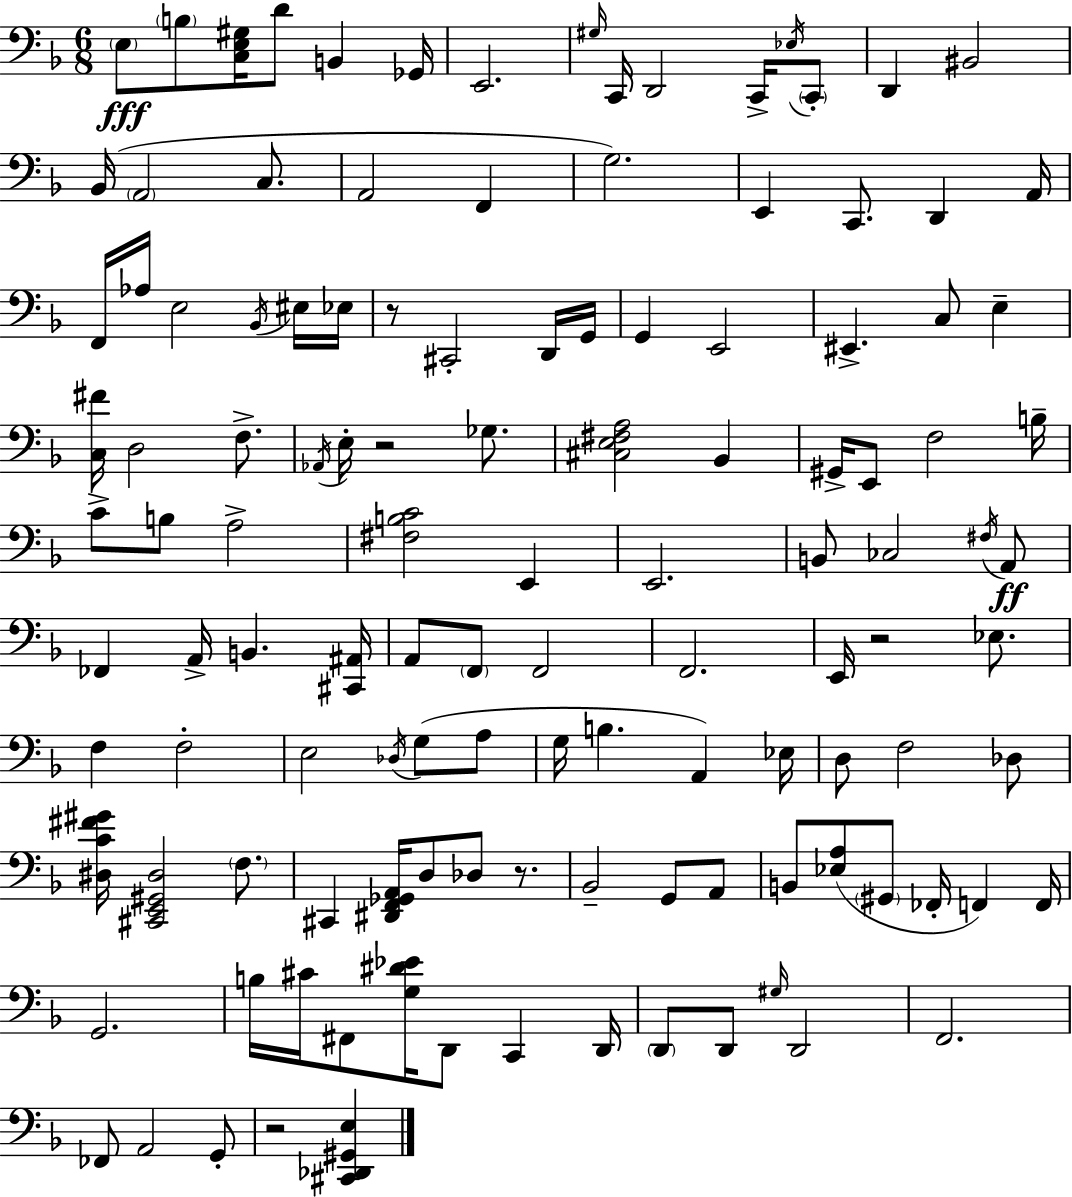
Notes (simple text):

E3/e B3/e [C3,E3,G#3]/s D4/e B2/q Gb2/s E2/h. {G#3/s} C2/s D2/h C2/s {Eb3/s} C2/e D2/q B#2/h Bb2/s A2/h C3/e. A2/h F2/q G3/h. E2/q C2/e. D2/q A2/s F2/s Ab3/s E3/h {Bb2/s} E#3/s Eb3/s R/e C#2/h D2/s G2/s G2/q E2/h E#2/q. C3/e E3/q [C3,F#4]/s D3/h F3/e. {Ab2/s} E3/s R/h Gb3/e. [C#3,E3,F#3,A3]/h Bb2/q G#2/s E2/e F3/h B3/s C4/e B3/e A3/h [F#3,B3,C4]/h E2/q E2/h. B2/e Cb3/h {F#3/s} A2/e Fb2/q A2/s B2/q. [C#2,A#2]/s A2/e F2/e F2/h F2/h. E2/s R/h Eb3/e. F3/q F3/h E3/h {Db3/s} G3/e A3/e G3/s B3/q. A2/q Eb3/s D3/e F3/h Db3/e [D#3,C4,F#4,G#4]/s [C#2,E2,G#2,D#3]/h F3/e. C#2/q [D#2,F2,Gb2,A2]/s D3/e Db3/e R/e. Bb2/h G2/e A2/e B2/e [Eb3,A3]/e G#2/e Fb2/s F2/q F2/s G2/h. B3/s C#4/s F#2/e [G3,D#4,Eb4]/s D2/e C2/q D2/s D2/e D2/e {G#3/s} D2/h F2/h. Fb2/e A2/h G2/e R/h [C#2,Db2,G#2,E3]/q